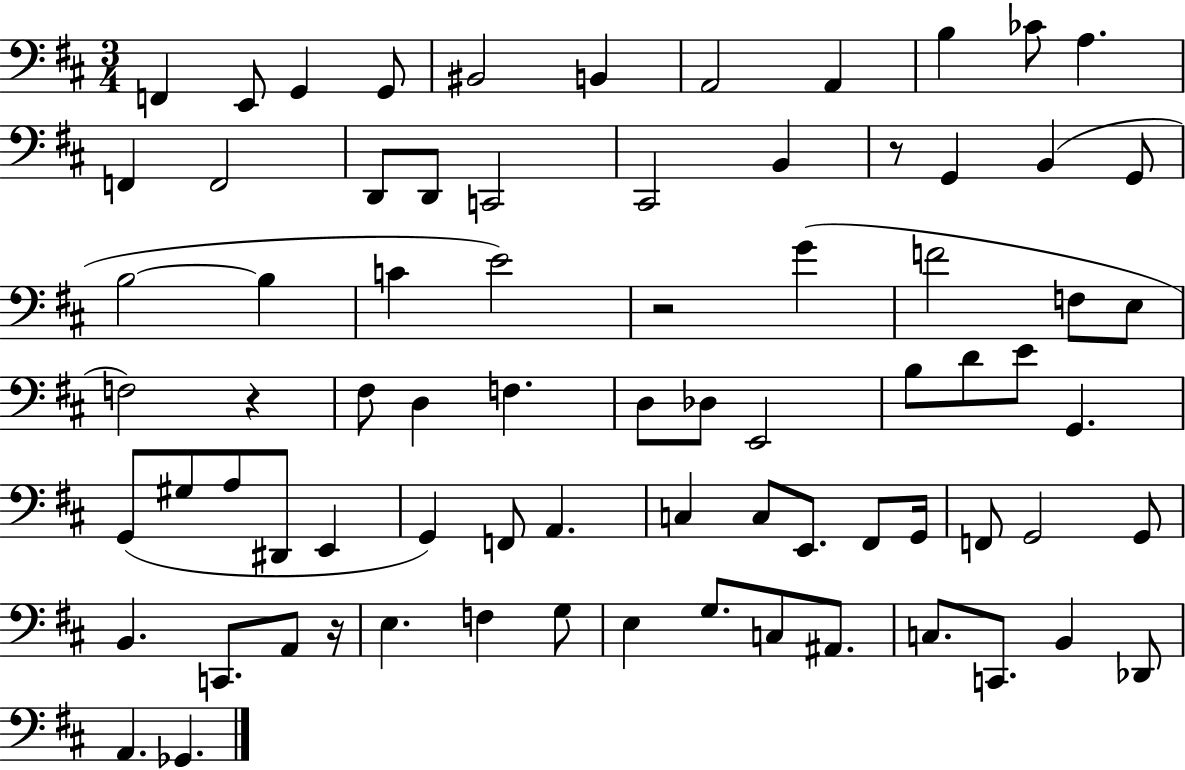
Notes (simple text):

F2/q E2/e G2/q G2/e B#2/h B2/q A2/h A2/q B3/q Cb4/e A3/q. F2/q F2/h D2/e D2/e C2/h C#2/h B2/q R/e G2/q B2/q G2/e B3/h B3/q C4/q E4/h R/h G4/q F4/h F3/e E3/e F3/h R/q F#3/e D3/q F3/q. D3/e Db3/e E2/h B3/e D4/e E4/e G2/q. G2/e G#3/e A3/e D#2/e E2/q G2/q F2/e A2/q. C3/q C3/e E2/e. F#2/e G2/s F2/e G2/h G2/e B2/q. C2/e. A2/e R/s E3/q. F3/q G3/e E3/q G3/e. C3/e A#2/e. C3/e. C2/e. B2/q Db2/e A2/q. Gb2/q.